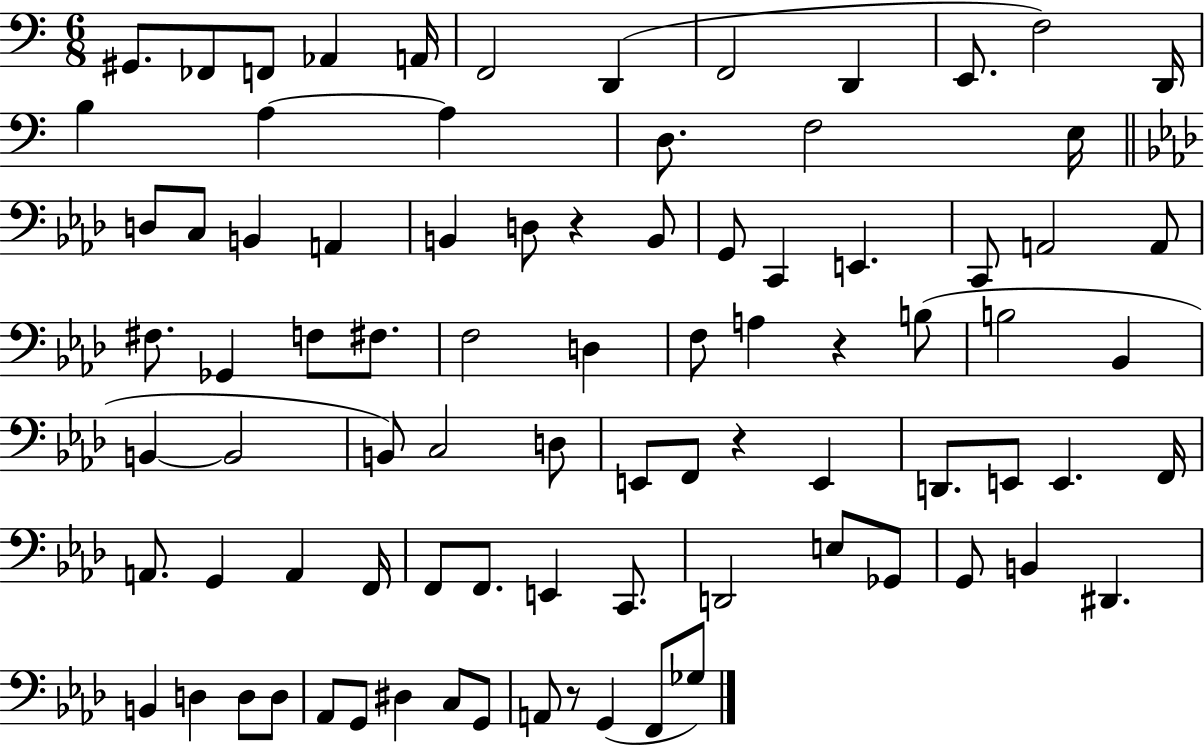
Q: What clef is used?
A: bass